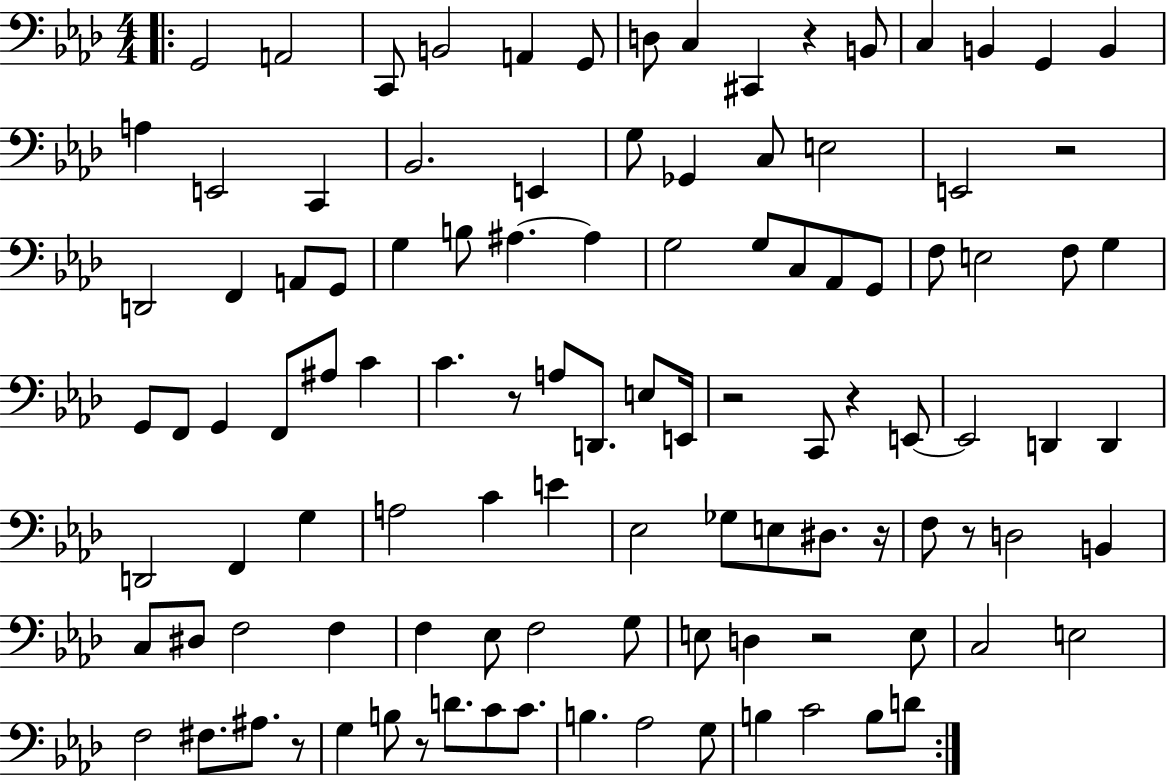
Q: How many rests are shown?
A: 10